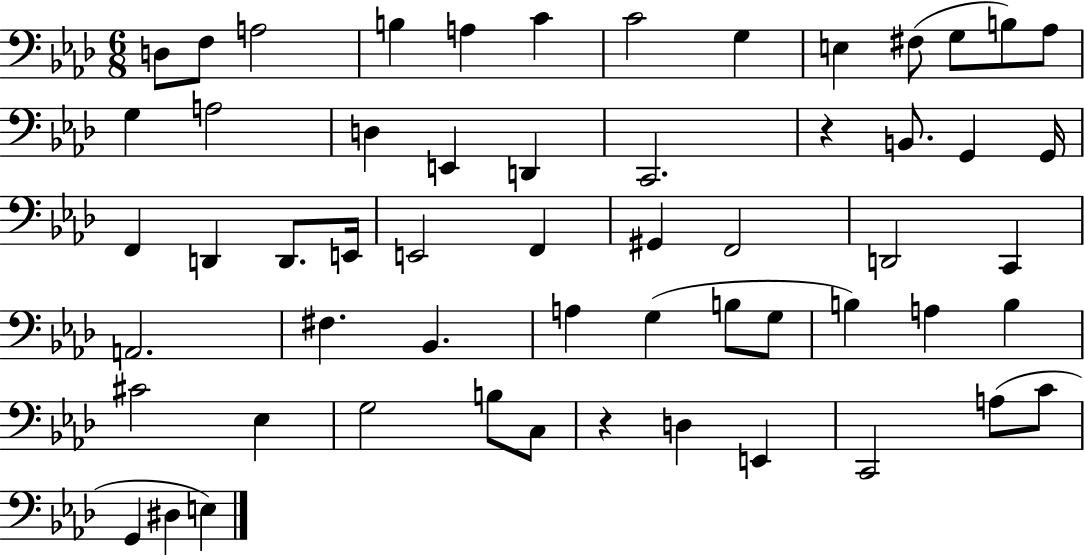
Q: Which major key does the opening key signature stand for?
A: Ab major